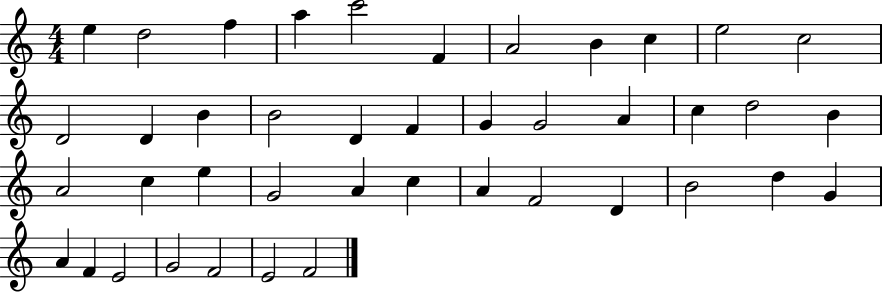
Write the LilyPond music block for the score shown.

{
  \clef treble
  \numericTimeSignature
  \time 4/4
  \key c \major
  e''4 d''2 f''4 | a''4 c'''2 f'4 | a'2 b'4 c''4 | e''2 c''2 | \break d'2 d'4 b'4 | b'2 d'4 f'4 | g'4 g'2 a'4 | c''4 d''2 b'4 | \break a'2 c''4 e''4 | g'2 a'4 c''4 | a'4 f'2 d'4 | b'2 d''4 g'4 | \break a'4 f'4 e'2 | g'2 f'2 | e'2 f'2 | \bar "|."
}